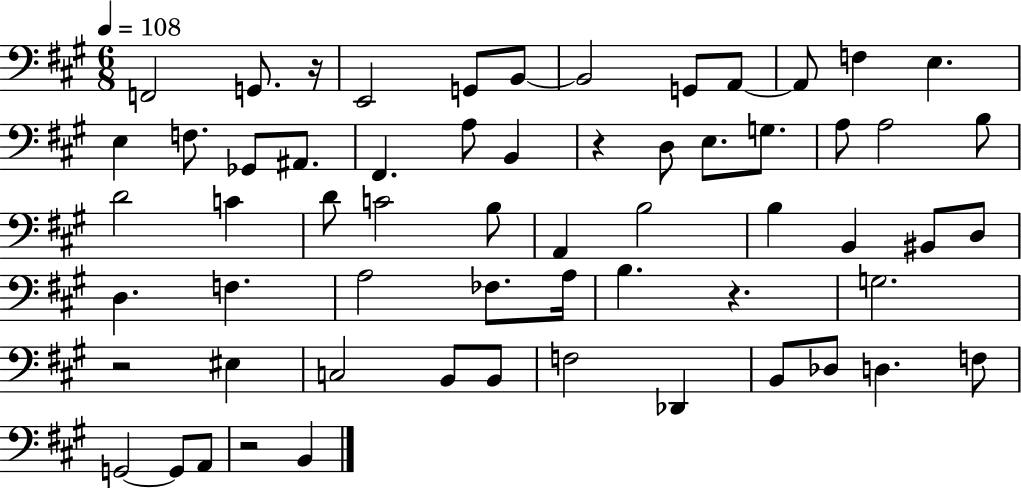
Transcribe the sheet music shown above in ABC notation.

X:1
T:
M:6/8
L:1/8
Q:1/4=108
K:A clef=bass
=F,,4 =G,,3/2 z/2 | E,,4 =G,, B,,- | B,,4 =G,, A,,- | A,, =F,2 E,3 |
E,2 =F,3/2 _G,, ^A,,3/2 | F,,3 A, B,,2 | z2 D, E,3/2 =G,3/2 | A, A,4 B, |
D4 =C2 | D =C4 B, | A,,2 B,4 | B,2 B,,2 ^B,, D, |
D,3 =F,3 | A,4 _F,3/2 A,/2 | B,3 z3 | =G,6 |
z4 ^E,2 | =C,4 B,, B,, | =F,4 _D,,2 | B,, _D, =D,3 =F, |
=G,,4- =G,, A,, | z4 B,,2 |]